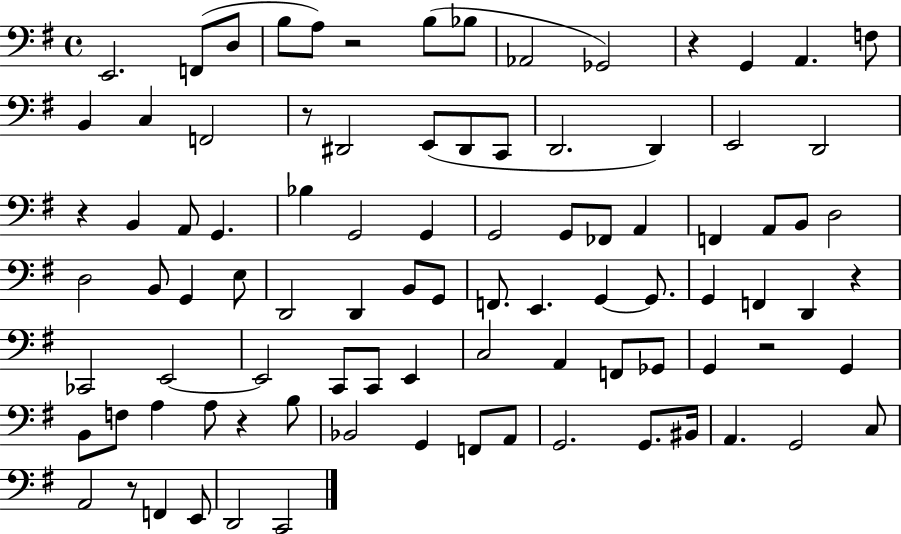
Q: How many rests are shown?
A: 8